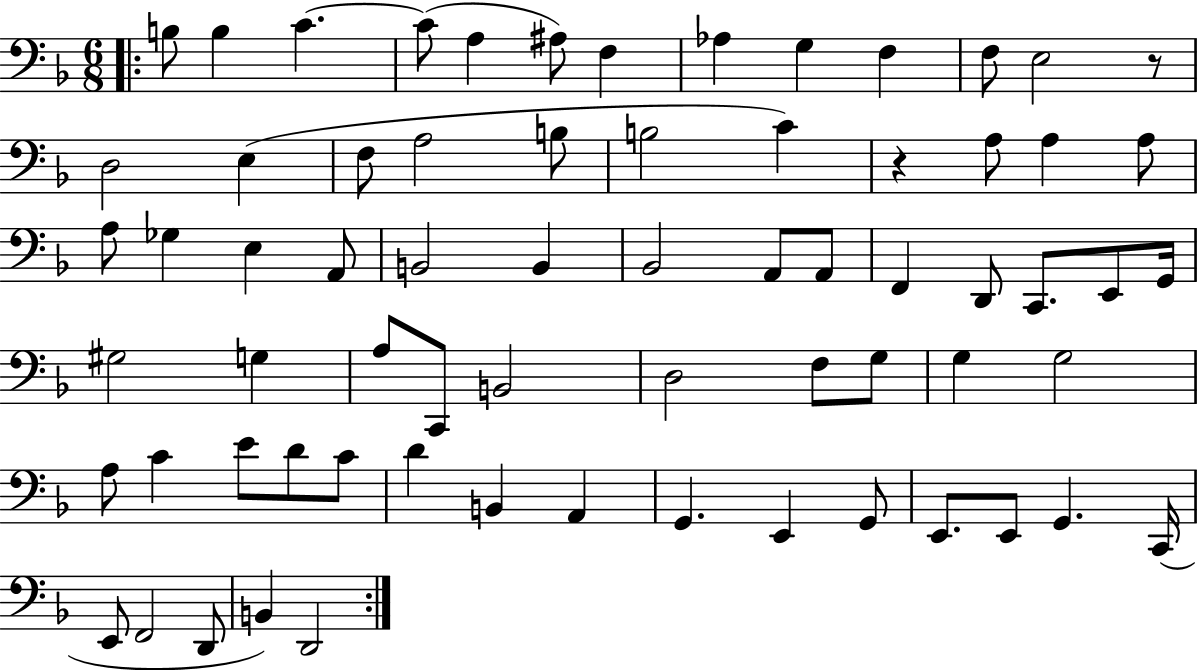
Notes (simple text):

B3/e B3/q C4/q. C4/e A3/q A#3/e F3/q Ab3/q G3/q F3/q F3/e E3/h R/e D3/h E3/q F3/e A3/h B3/e B3/h C4/q R/q A3/e A3/q A3/e A3/e Gb3/q E3/q A2/e B2/h B2/q Bb2/h A2/e A2/e F2/q D2/e C2/e. E2/e G2/s G#3/h G3/q A3/e C2/e B2/h D3/h F3/e G3/e G3/q G3/h A3/e C4/q E4/e D4/e C4/e D4/q B2/q A2/q G2/q. E2/q G2/e E2/e. E2/e G2/q. C2/s E2/e F2/h D2/e B2/q D2/h